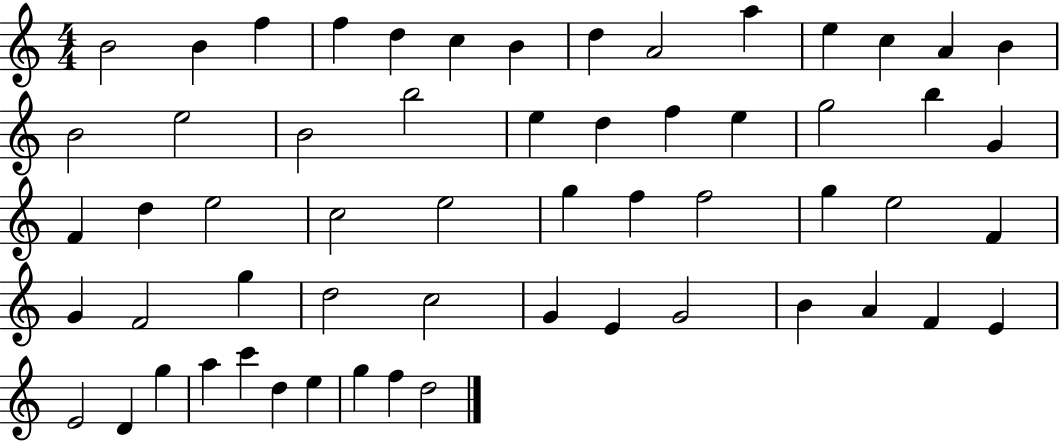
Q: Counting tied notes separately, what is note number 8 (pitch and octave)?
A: D5